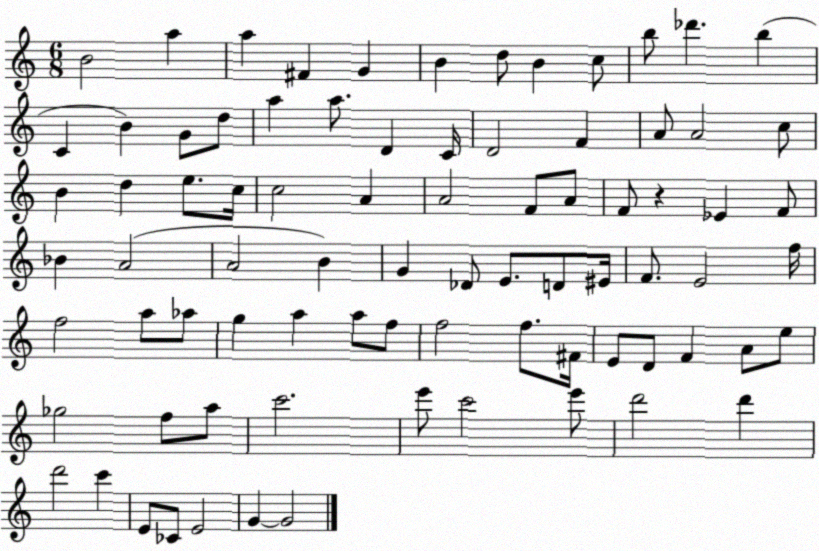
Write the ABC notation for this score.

X:1
T:
M:6/8
L:1/8
K:C
B4 a2 | a2 ^F2 G2 | B2 d B2 c | b _d'3 (b2 |
C2 B2) G d | a2 a3/2 D2 C/2 | D4 F2 | A A4 c |
B2 d2 e3/2 c/2 | c4 A2 | A4 F A | F z2 _E2 F |
_B2 (A4 | A4 B2) | G2 _D E3/2 =D ^E/2 | F3/2 E4 f/2 |
f4 a _a | g2 a2 a f | f4 f3/2 ^F/2 | E D F2 A e |
_g4 f a | c'6 | e' c'4 e' | d'4 d'2 |
d'4 c'2 | E _C E4 | G2- G4 |]